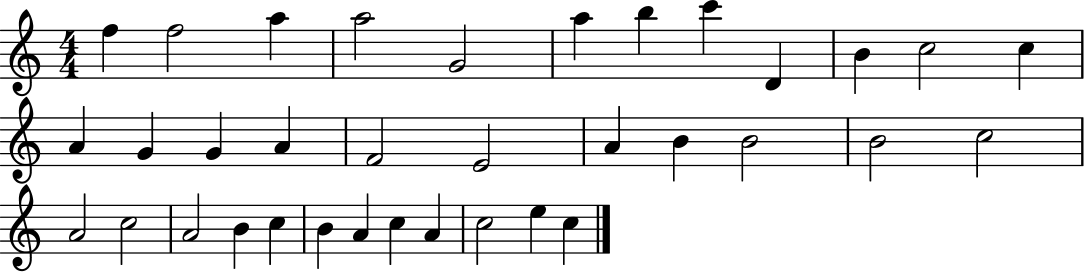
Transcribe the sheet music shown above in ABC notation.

X:1
T:
M:4/4
L:1/8
K:C
f2 f4 a2 | a4 G4 | a2 b2 c'2 D2 | B2 c4 c2 |
A2 G2 G2 A2 | F4 E4 | A2 B2 B4 | B4 c4 |
A4 c4 | A4 B2 c2 | B2 A2 c2 A2 | c4 e2 c2 |]